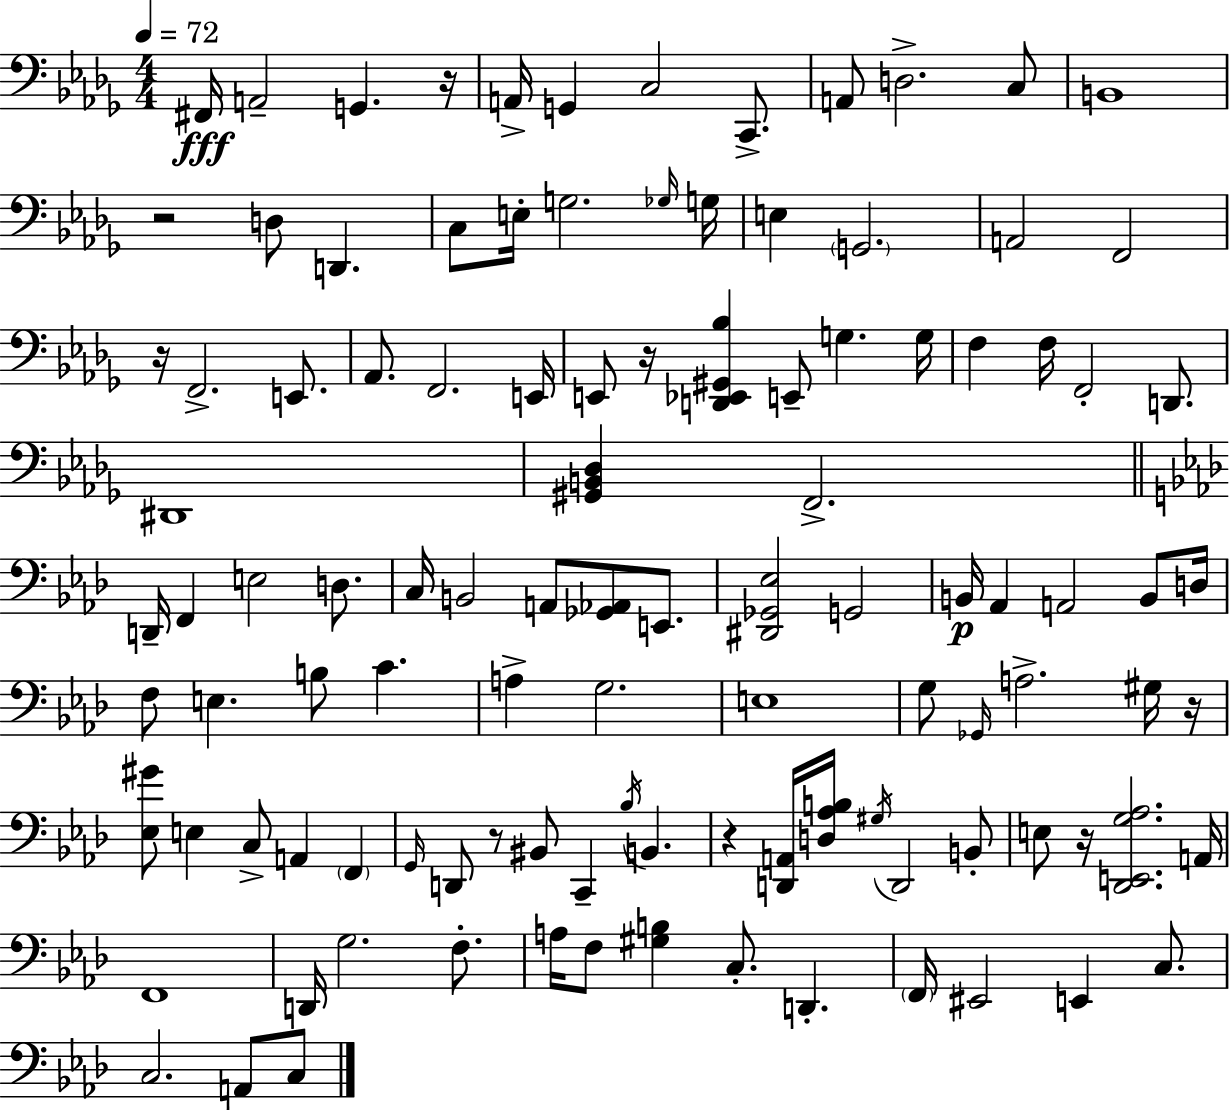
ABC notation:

X:1
T:
M:4/4
L:1/8
Q:1/4=72
K:Bbm clef=bass
!fff!^F,,/2 !tenuto!=A,,4 =G,,3 z/2 | !accent!=A,,/2 =G,,2 C,4 !accent!C,,3/2 | =A,, !accent!=D,6 C, | =B,,8 |
z4 =D, =D,,3 | C, .=E,/2 =G,6 {_G,/2} =G,/2 | =E,2 =G,,6 | =A,,4 F,,4 |
z/2 !accent!F,,6 =E,,3/2 | A,,3/2 F,,6 =E,,/2 | =E,, z/2 [=D,,_E,,^G,,B,]2 !tenuto!=E,, =G,3 =G,/2 | F,2 F,/2 .F,,4 =D,,3/2 |
^D,,8 | [^G,,=B,,D,]2 !accent!F,,6 ||
K:Fm clef=bass
!tenuto!=D,,/2 F,,2 =E,4 =D,3/2 | C,/2 =B,,4 =A,, [_G,,_A,,] =E,,3/2 | [^D,,_G,,E,]4 =G,,4 | !p!=B,,/2 A,,2 =A,,4 =B,, =D,/2 |
F, =E,3 =B, C3 | !accent!=A,2 G,6 | =E,8 | G, {_G,,/2} !accent!=A,6 ^G,/2 z/2 |
[E,^G] =E,2 !accent!C, =A,,2 F,,2 | {G,,/2} =D,, z ^B,, !tenuto!C,,2 {/_B,/2} =B,,3 | z2 [=D,,=A,,]/2 [=D,_A,=B,]/2 {/^G,/2} =D,,4 .=B,, | =E, z/2 [D,,=E,,G,A,]6 =A,,/2 |
F,,8 | =D,,/2 G,6 .F,3/2 | =A,/2 F, [^G,=B,]2 .C,3/2 .=D,,3 | F,,/2 ^E,,4 =E,,2 C,3/2 |
C,6 =A,, C, |]